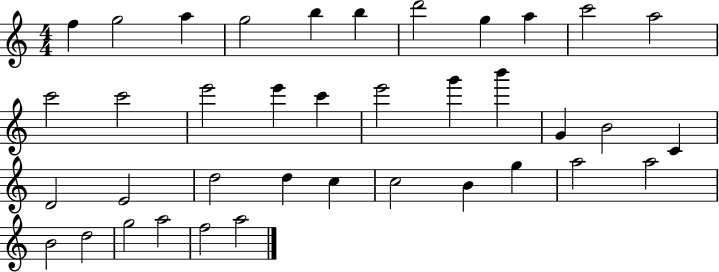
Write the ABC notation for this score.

X:1
T:
M:4/4
L:1/8
K:C
f2 g4 a2 | g4 b2 b2 | d'4 g2 a2 | c'4 a4 |
c'4 c'4 | e'4 e'2 c'2 | e'4 g'2 b'2 | G2 B4 C2 |
D4 E4 | d4 d2 c2 | c4 B2 g2 | a4 a4 |
B4 d4 | g4 a4 | f4 a4 |]